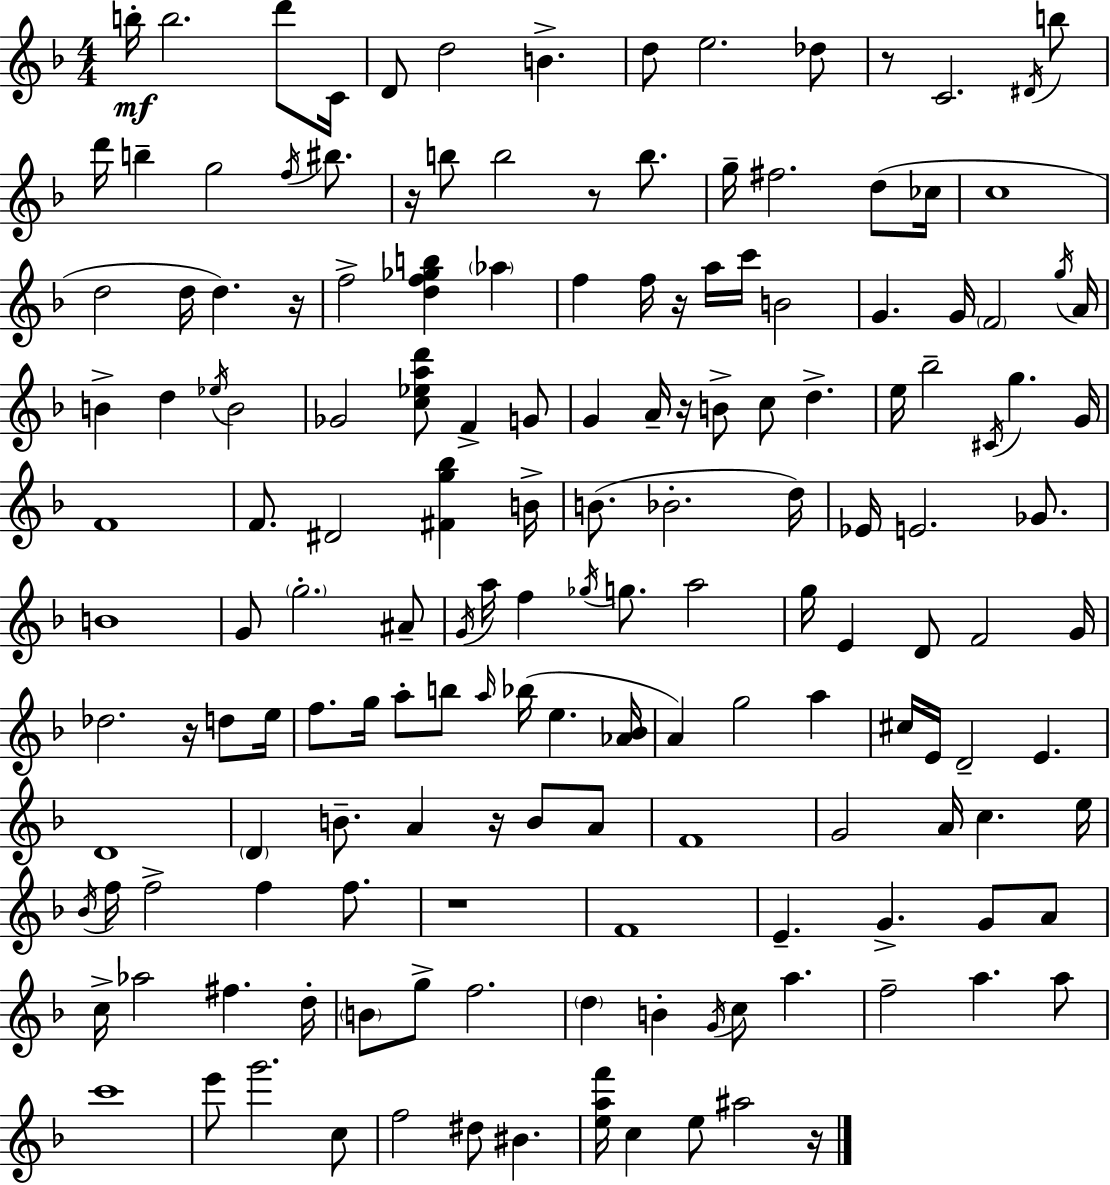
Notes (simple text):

B5/s B5/h. D6/e C4/s D4/e D5/h B4/q. D5/e E5/h. Db5/e R/e C4/h. {D#4/s} B5/e D6/s B5/q G5/h {F5/s} B#5/e. R/s B5/e B5/h R/e B5/e. G5/s F#5/h. D5/e Cb5/s C5/w D5/h D5/s D5/q. R/s F5/h [D5,F5,Gb5,B5]/q Ab5/q F5/q F5/s R/s A5/s C6/s B4/h G4/q. G4/s F4/h {G5/s} A4/s B4/q D5/q {Eb5/s} B4/h Gb4/h [C5,Eb5,A5,D6]/e F4/q G4/e G4/q A4/s R/s B4/e C5/e D5/q. E5/s Bb5/h {C#4/s} G5/q. G4/s F4/w F4/e. D#4/h [F#4,G5,Bb5]/q B4/s B4/e. Bb4/h. D5/s Eb4/s E4/h. Gb4/e. B4/w G4/e G5/h. A#4/e {G4/s} A5/s F5/q {Gb5/s} G5/e. A5/h G5/s E4/q D4/e F4/h G4/s Db5/h. R/s D5/e E5/s F5/e. G5/s A5/e B5/e {A5/s} Bb5/s E5/q. [Ab4,Bb4]/s A4/q G5/h A5/q C#5/s E4/s D4/h E4/q. D4/w D4/q B4/e. A4/q R/s B4/e A4/e F4/w G4/h A4/s C5/q. E5/s {Bb4/s} F5/s F5/h F5/q F5/e. R/w F4/w E4/q. G4/q. G4/e A4/e C5/s Ab5/h F#5/q. D5/s B4/e G5/e F5/h. D5/q B4/q {G4/s} C5/e A5/q. F5/h A5/q. A5/e C6/w E6/e G6/h. C5/e F5/h D#5/e B#4/q. [E5,A5,F6]/s C5/q E5/e A#5/h R/s